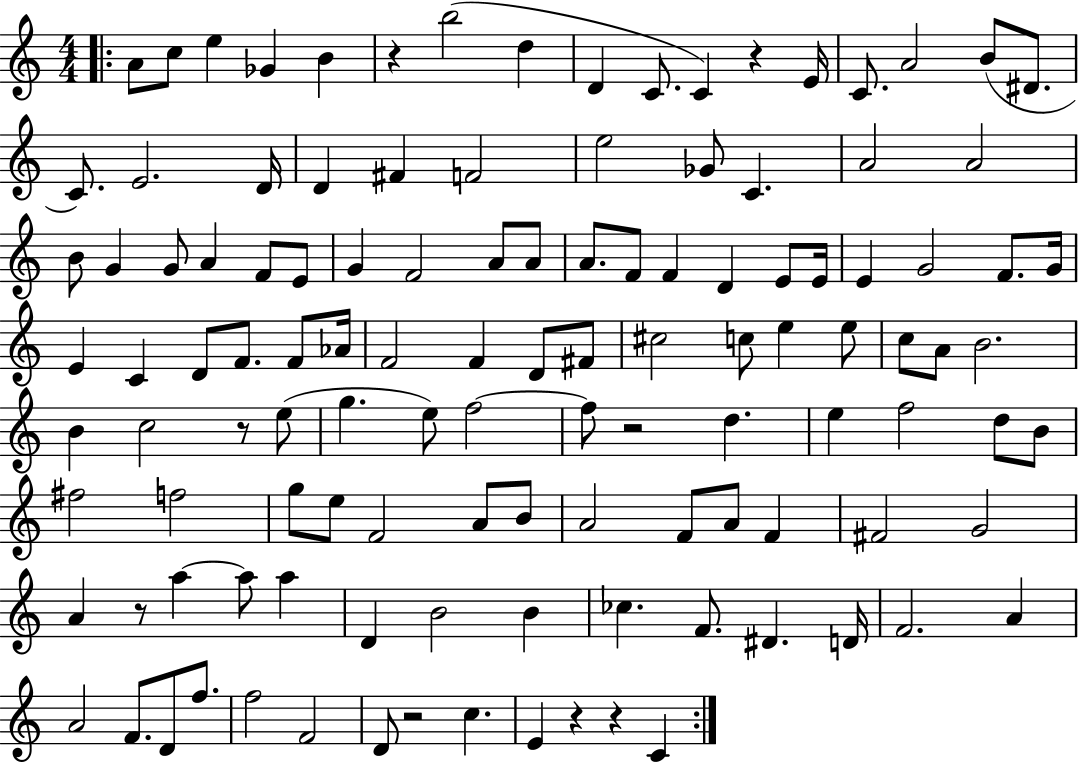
A4/e C5/e E5/q Gb4/q B4/q R/q B5/h D5/q D4/q C4/e. C4/q R/q E4/s C4/e. A4/h B4/e D#4/e. C4/e. E4/h. D4/s D4/q F#4/q F4/h E5/h Gb4/e C4/q. A4/h A4/h B4/e G4/q G4/e A4/q F4/e E4/e G4/q F4/h A4/e A4/e A4/e. F4/e F4/q D4/q E4/e E4/s E4/q G4/h F4/e. G4/s E4/q C4/q D4/e F4/e. F4/e Ab4/s F4/h F4/q D4/e F#4/e C#5/h C5/e E5/q E5/e C5/e A4/e B4/h. B4/q C5/h R/e E5/e G5/q. E5/e F5/h F5/e R/h D5/q. E5/q F5/h D5/e B4/e F#5/h F5/h G5/e E5/e F4/h A4/e B4/e A4/h F4/e A4/e F4/q F#4/h G4/h A4/q R/e A5/q A5/e A5/q D4/q B4/h B4/q Cb5/q. F4/e. D#4/q. D4/s F4/h. A4/q A4/h F4/e. D4/e F5/e. F5/h F4/h D4/e R/h C5/q. E4/q R/q R/q C4/q